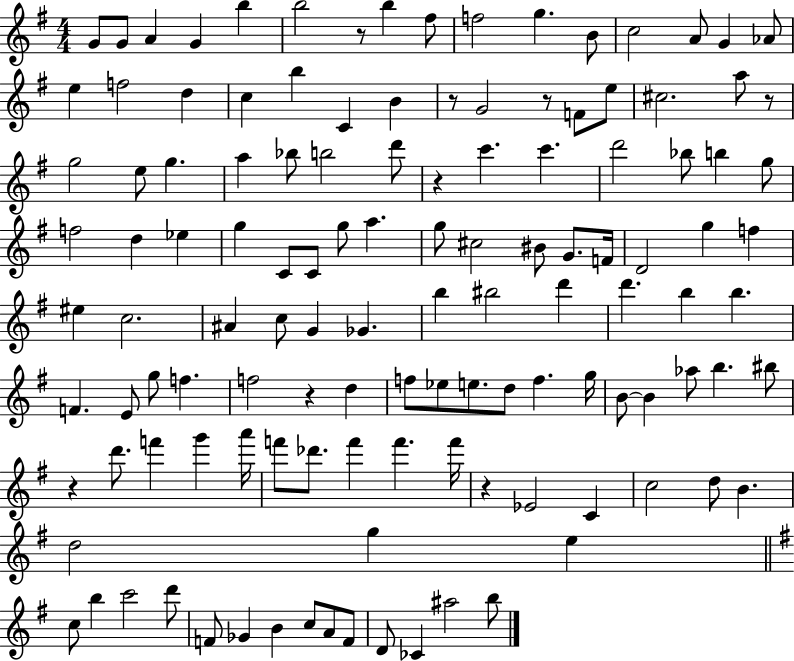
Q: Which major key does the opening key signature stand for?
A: G major